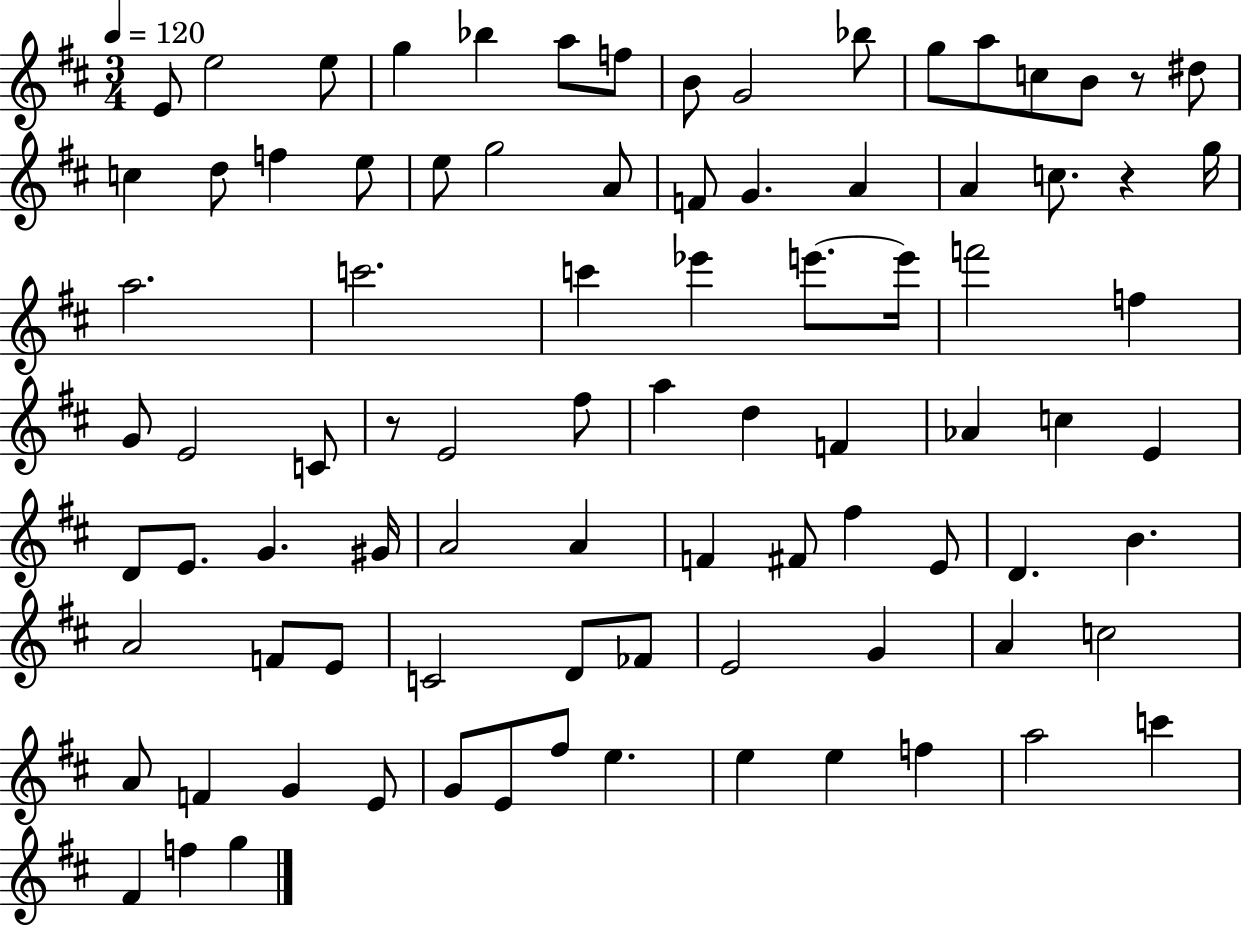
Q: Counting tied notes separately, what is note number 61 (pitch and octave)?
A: F4